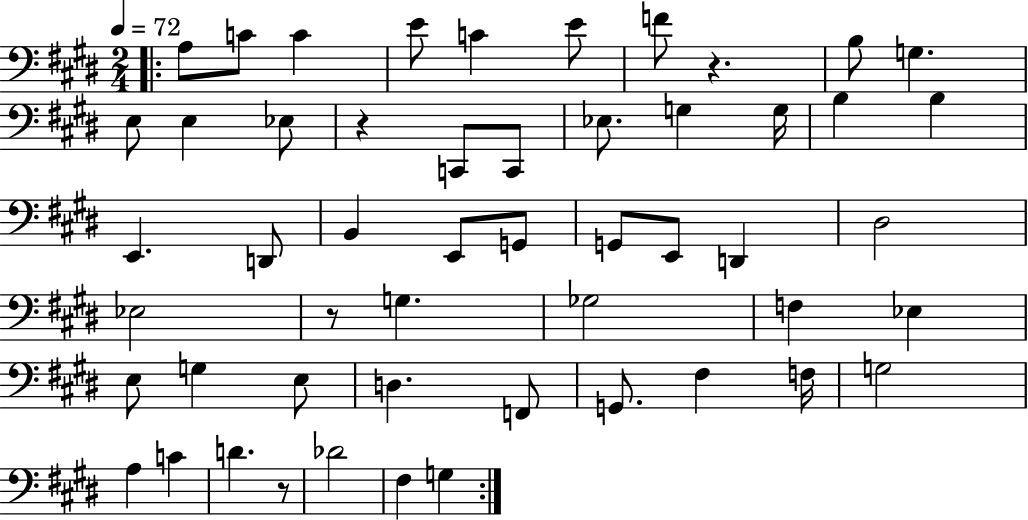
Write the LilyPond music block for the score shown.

{
  \clef bass
  \numericTimeSignature
  \time 2/4
  \key e \major
  \tempo 4 = 72
  \repeat volta 2 { \bar ".|:" a8 c'8 c'4 | e'8 c'4 e'8 | f'8 r4. | b8 g4. | \break e8 e4 ees8 | r4 c,8 c,8 | ees8. g4 g16 | b4 b4 | \break e,4. d,8 | b,4 e,8 g,8 | g,8 e,8 d,4 | dis2 | \break ees2 | r8 g4. | ges2 | f4 ees4 | \break e8 g4 e8 | d4. f,8 | g,8. fis4 f16 | g2 | \break a4 c'4 | d'4. r8 | des'2 | fis4 g4 | \break }
}